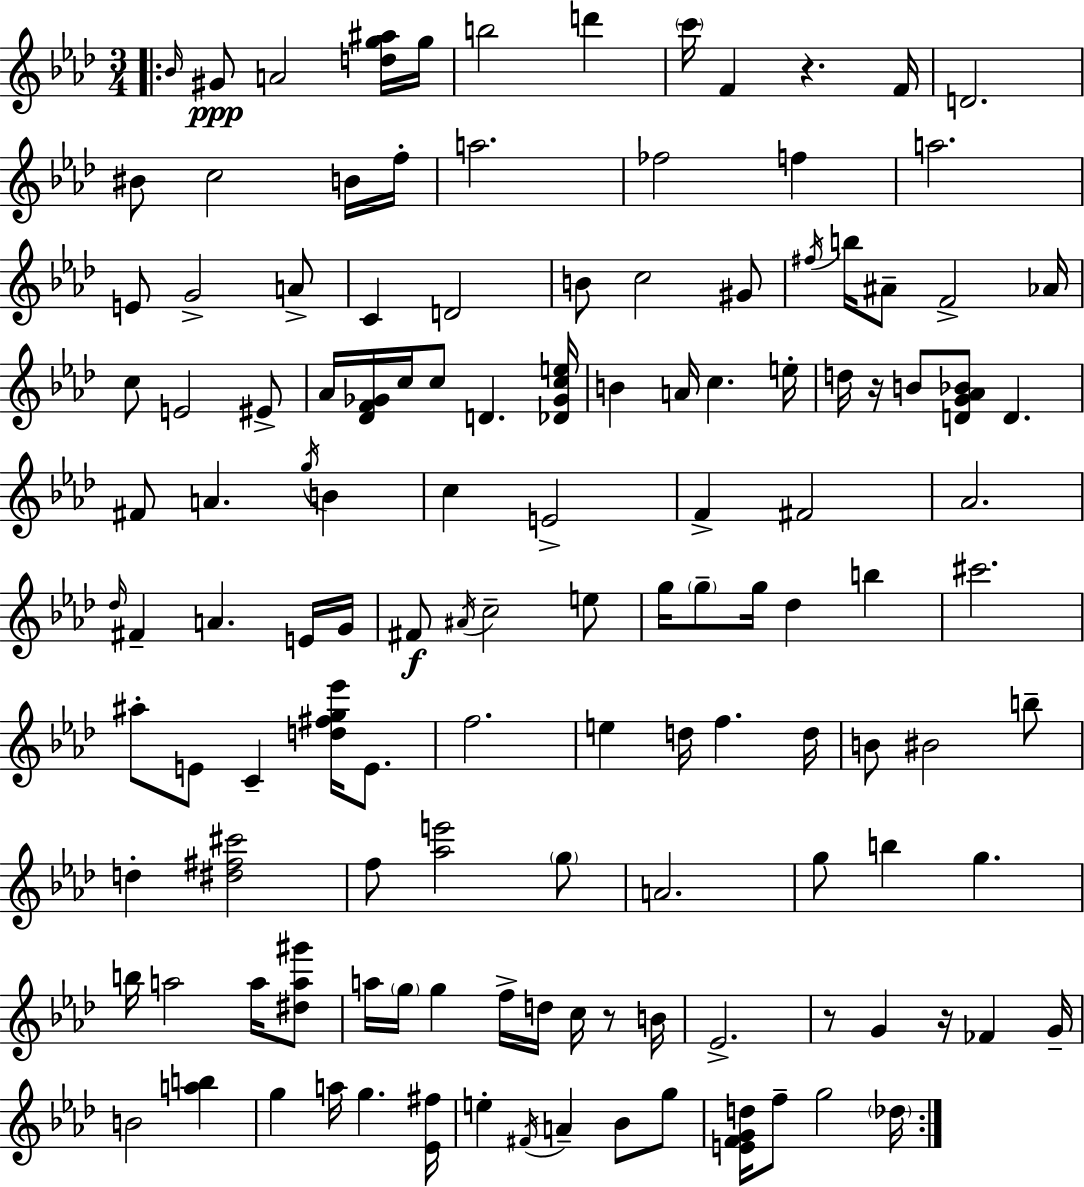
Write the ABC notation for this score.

X:1
T:
M:3/4
L:1/8
K:Ab
|: {B/2} !ppp!^G =A4 [=d=g^a]/2 =g/2 | =b4 =d'2 | c'/2 F2 z3 F/2 | =D6 |
^B c4 =B/2 .f/2 | =a6 | _f4 =f2 | =a6 |
=E !accent!G4 !accent!=A | C2 =D4 | =B c4 ^G | {/^f/2} =b/2 !tenuto!^A !accent!=F4 _A/2 |
c =E4 !accent!^E | A/2 [DF_G]/2 c/2 c =D3 [_D_Gc=e]/2 | =B2 =A/2 c3 .=e/2 | =d/2 z/2 =B [=DGA_B] =D3 |
^F =A3 {/g/2} =B2 | c2 !accent!=E4 | !accent!F2 ^F4 | A6 |
{d/2} !tenuto!^F2 =A3 =E/2 G/2 | !f!^F {/^A/2} !tenuto!c4 =e | g/2 !tenuto!g g/2 d2 =b2 | ^c'6 |
.^a =E !tenuto!C2 [=d^fg_e']/2 =E3/2 | f6 | =e2 =d/2 f3 =d/2 | =B ^B4 !tenuto!=b |
.=d2 [^d^f^c']4 | f [a=e']4 g | =A6 | g =b2 g3 |
=b/2 =a4 =a/2 [^d=a^g'] | =a/2 g/2 g2 !accent!f/2 =d/2 c/2 z =B/2 | !accent!E6 | z G2 z/2 _F2 !tenuto!G/2 |
=B4 [=a=b]2 | g2 =a/2 g3 [E^f]/2 | .=e2 {/^F/2} !tenuto!=A2 B g | [=EFG=d]/2 !tenuto!f g4 _d/2 :|